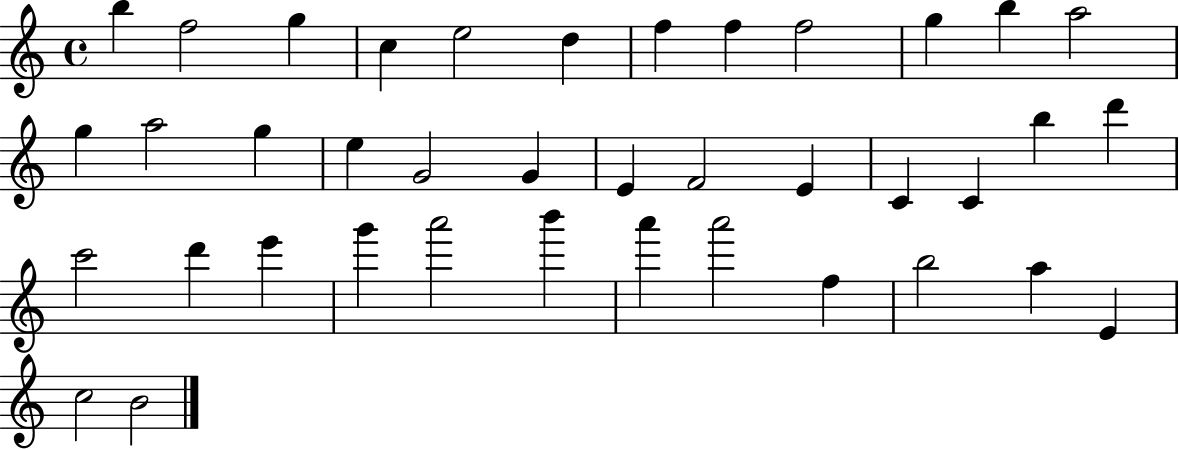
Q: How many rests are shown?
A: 0